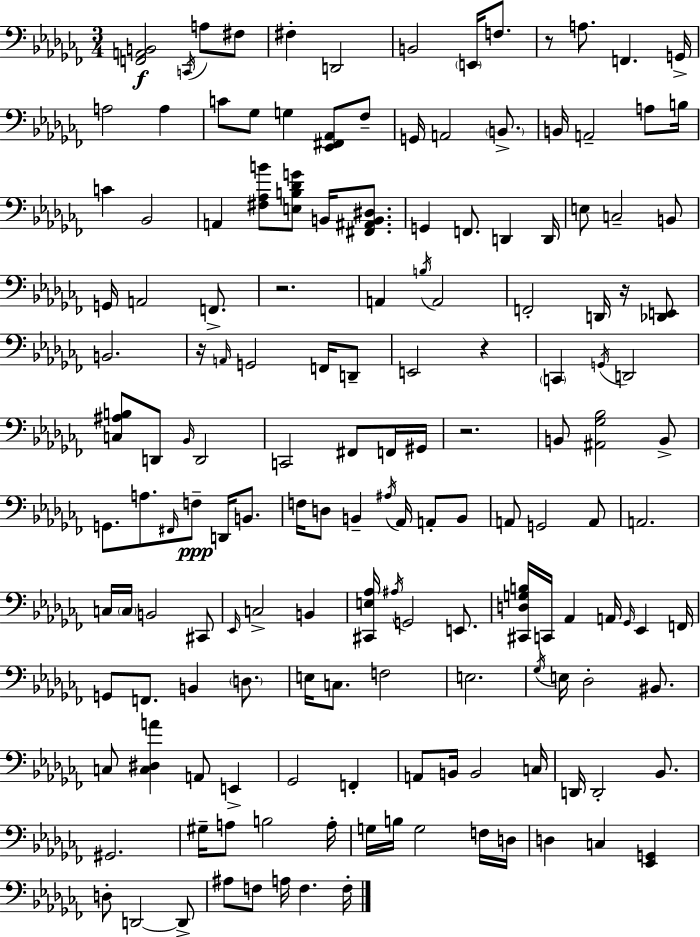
X:1
T:
M:3/4
L:1/8
K:Abm clef=bass
!f![=F,,=A,,=B,,]4 {/=C,,/2} =A, ^F, | .^F,2 =D,,4 | =B,,4 =E,,/2 =F,3/2 | z =A,3/2 =F,,3 !accent!=G,,/2 |
=A,4 =A,2 | =C G, =G,2 [E,,^F,,A,,] !tenuto!_F, | =G,,/2 =A,,4 !accent!=B,,3/2 | =B,,/2 !tenuto!=A,,4 =A, =B,/2 |
=C2 B,,4 | =A,,2 [^F,_A,=B] [=E,=B,D=G] =B,,/2 [^F,,^A,,=B,,^D,]3/2 | =G,,2 =F,,3/2 =D,,2 =D,,/2 | =E, !tenuto!=C,4 =B,, |
=G,,/2 =A,,4 !accent!=F,,3/2 | z6 | =A,,2 {/=B,/2} =A,,4 | .=F,,4 =D,,/2 z/2 [_D,,=E,,] |
=B,,6 | z/2 {=A,,/2} =G,,4 =F,,/2 !tenuto!=D,, | =E,,4 z2 | =C,,2 {/=G,,/2} =D,,4 |
[=C,^A,=B,] =D,, {_B,,/2} =D,,4 | =C,,4 ^F,, =F,,/2 ^G,,/2 | z6 | =B,, [^A,,G,_B,]4 !accent!=B,, |
=G,,3/2 =A,3/2 {^F,,/2} !ppp!!tenuto!=F, =D,,/2 =B,,3/2 | =F,/2 =D, !tenuto!=B,,2 {/^A,/2} _A,,/2 .=A,, =B,, | =A,, =G,,4 =A,, | =A,,6 |
=C,/2 =C,/2 =B,,4 ^C,, | {E,,/2} !accent!=C,4 =B,,2 | [^C,,=E,A,]/2 {/^A,/2} =G,,4 =E,,3/2 | [^C,,=D,=G,=B,]/2 =C,,/2 A,,2 =A,,/2 {_G,,/2} E,,2 =F,,/2 |
=G,, =F,,3/2 =B,,2 =D,3/2 | =E,/2 =C,3/2 =F,4 | =E,6 | {/G,/2} =E,/2 .D,4 ^B,,3/2 |
=C, [=C,^D,=A]2 =A,, !accent!=E,,2 | G,,4 .=F,,2 | =A,, =B,,/2 =B,,4 =C,/2 | =D,,/2 .=D,,4 B,,3/2 |
^G,,6 | !tenuto!^G,/2 =A, =B,4 .=A,/2 | =G,/2 =B,/2 =G,4 =F,/2 =D,/2 | =D,2 =C,2 [E,,=G,,]2 |
.=D, =D,,4- !accent!=D,, | ^A, =F, =A,/2 =F,3 .=F,/2 |]